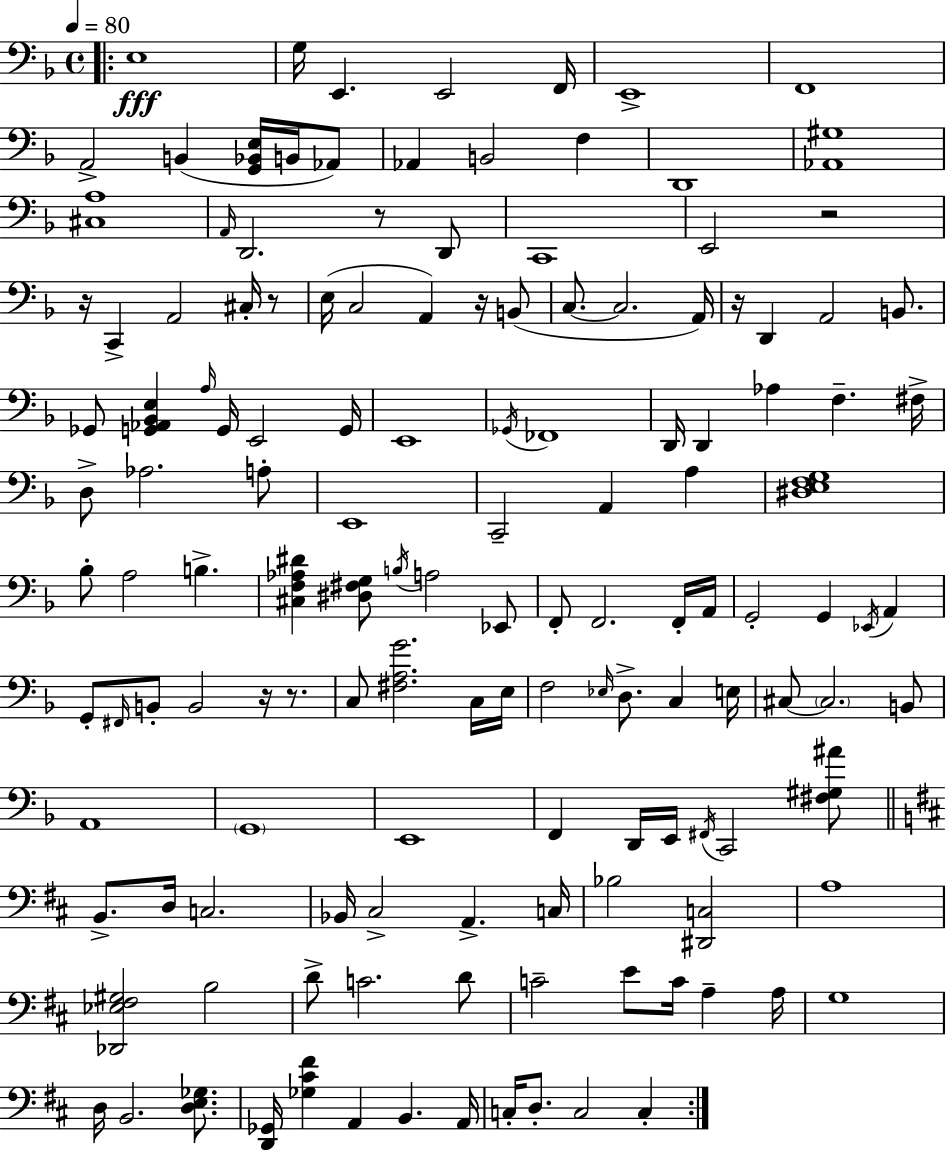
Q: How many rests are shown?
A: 8